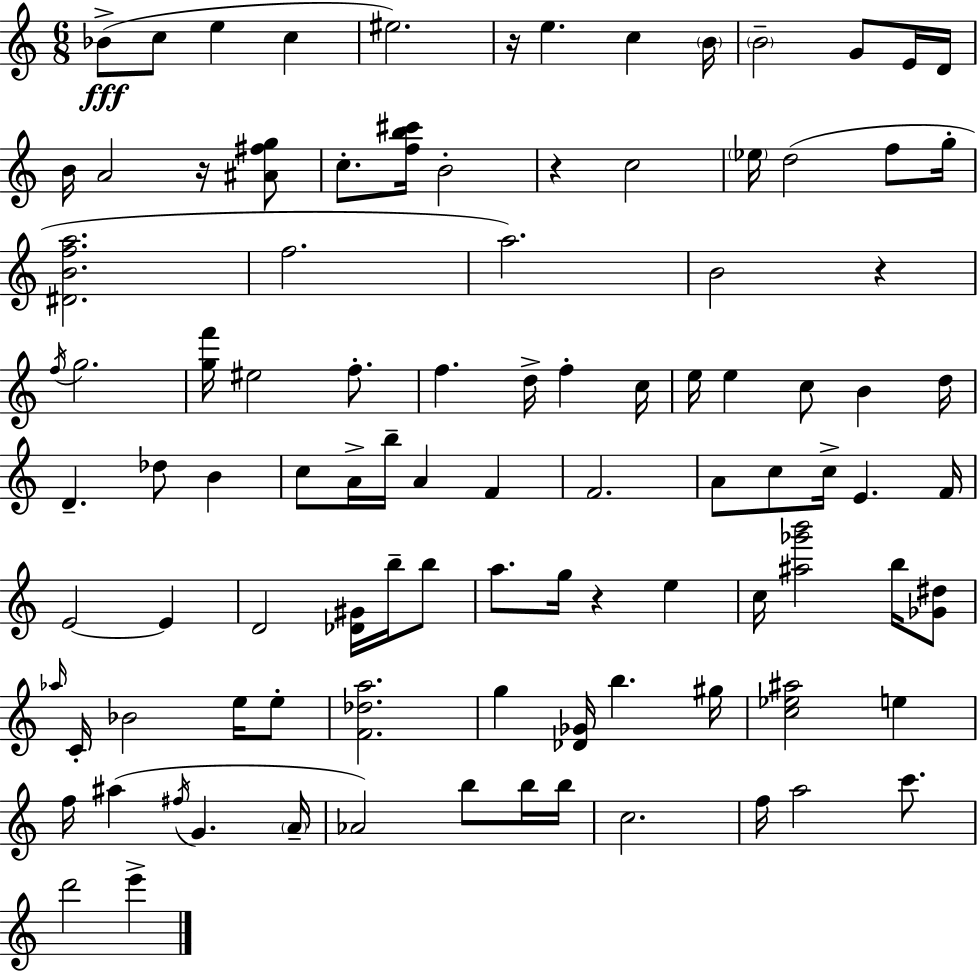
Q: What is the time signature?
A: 6/8